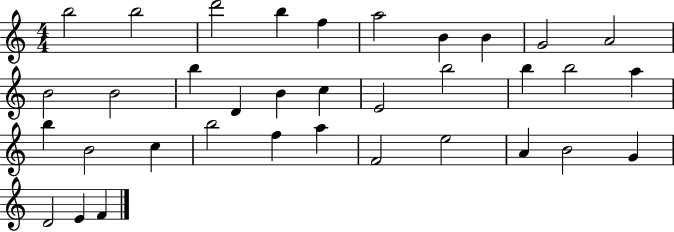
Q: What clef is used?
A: treble